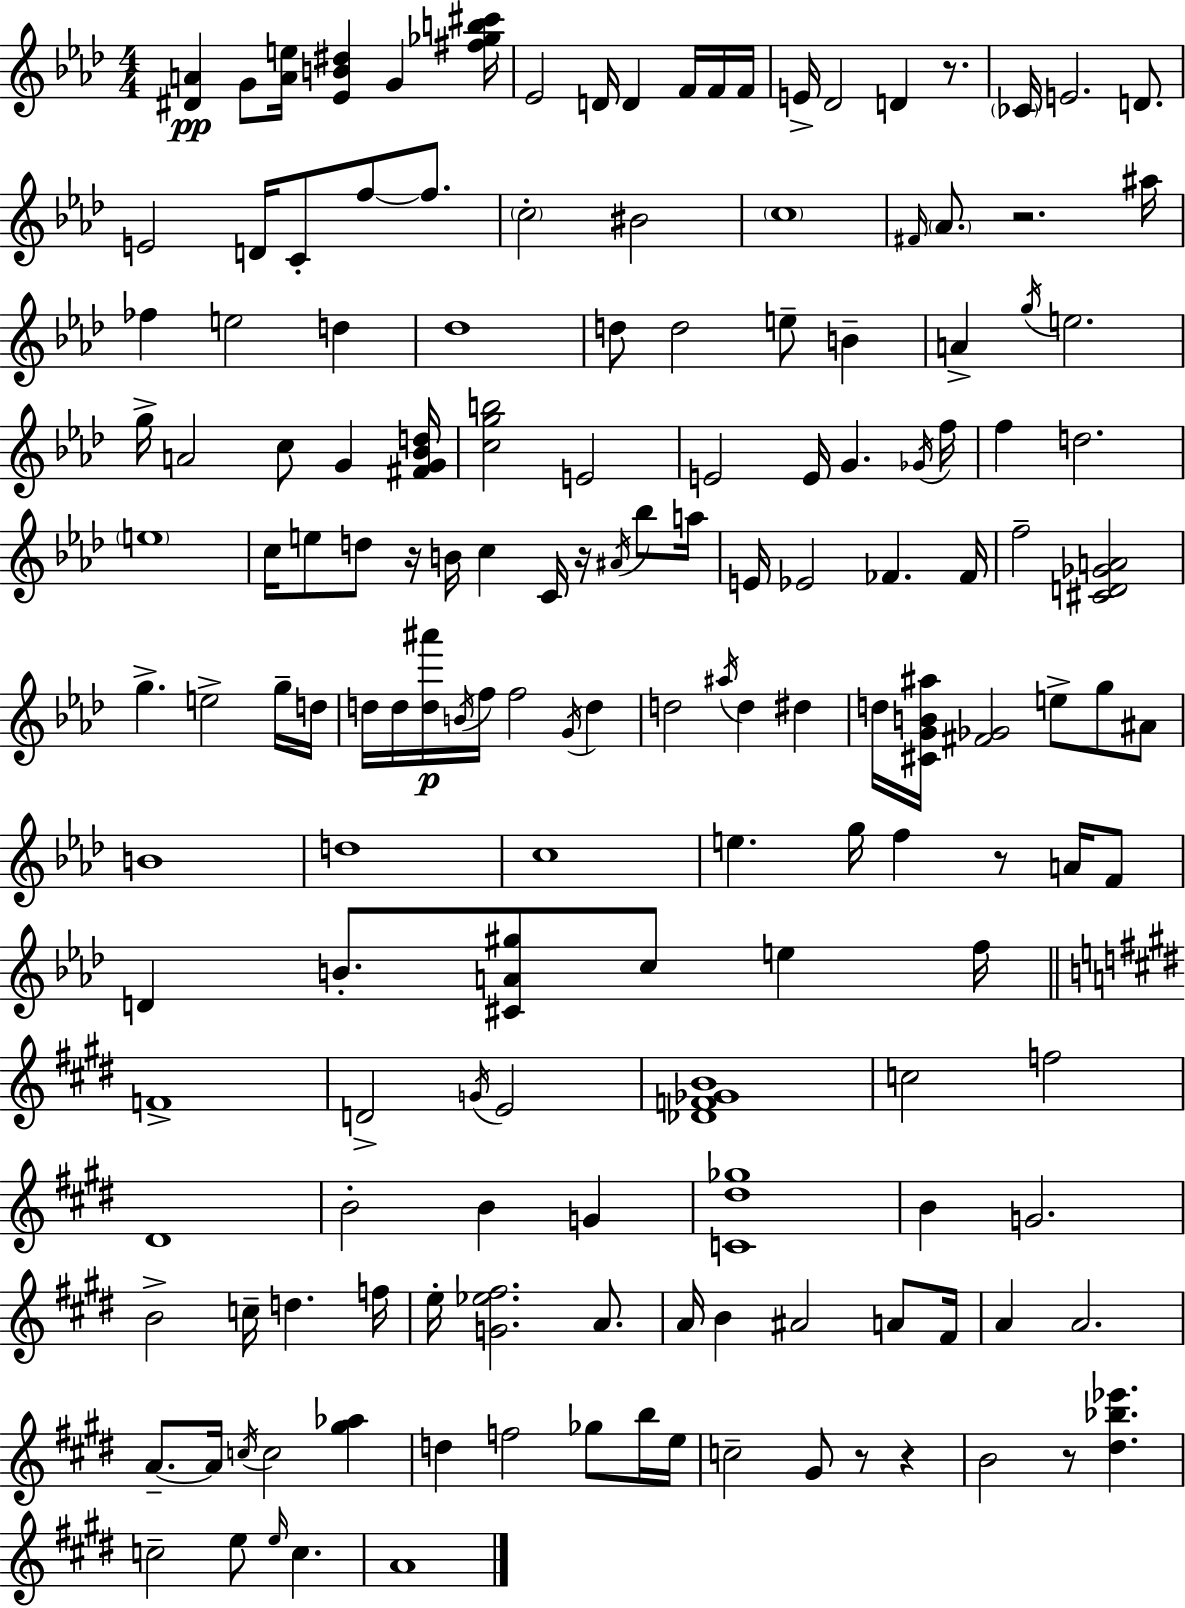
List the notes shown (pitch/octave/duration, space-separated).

[D#4,A4]/q G4/e [A4,E5]/s [Eb4,B4,D#5]/q G4/q [F#5,Gb5,B5,C#6]/s Eb4/h D4/s D4/q F4/s F4/s F4/s E4/s Db4/h D4/q R/e. Cb4/s E4/h. D4/e. E4/h D4/s C4/e F5/e F5/e. C5/h B#4/h C5/w {F#4/s} Ab4/e. R/h. A#5/s Fb5/q E5/h D5/q Db5/w D5/e D5/h E5/e B4/q A4/q {G5/s} E5/h. G5/s A4/h C5/e G4/q [F#4,G4,Bb4,D5]/s [C5,G5,B5]/h E4/h E4/h E4/s G4/q. {Gb4/s} F5/s F5/q D5/h. E5/w C5/s E5/e D5/e R/s B4/s C5/q C4/s R/s {A#4/s} Bb5/e A5/s E4/s Eb4/h Fb4/q. Fb4/s F5/h [C#4,D4,Gb4,A4]/h G5/q. E5/h G5/s D5/s D5/s D5/s [D5,A#6]/s {B4/s} F5/s F5/h {G4/s} D5/q D5/h {A#5/s} D5/q D#5/q D5/s [C#4,G4,B4,A#5]/s [F#4,Gb4]/h E5/e G5/e A#4/e B4/w D5/w C5/w E5/q. G5/s F5/q R/e A4/s F4/e D4/q B4/e. [C#4,A4,G#5]/e C5/e E5/q F5/s F4/w D4/h {G4/s} E4/h [Db4,F4,Gb4,B4]/w C5/h F5/h D#4/w B4/h B4/q G4/q [C4,D#5,Gb5]/w B4/q G4/h. B4/h C5/s D5/q. F5/s E5/s [G4,Eb5,F#5]/h. A4/e. A4/s B4/q A#4/h A4/e F#4/s A4/q A4/h. A4/e. A4/s {C5/s} C5/h [G#5,Ab5]/q D5/q F5/h Gb5/e B5/s E5/s C5/h G#4/e R/e R/q B4/h R/e [D#5,Bb5,Eb6]/q. C5/h E5/e {E5/s} C5/q. A4/w